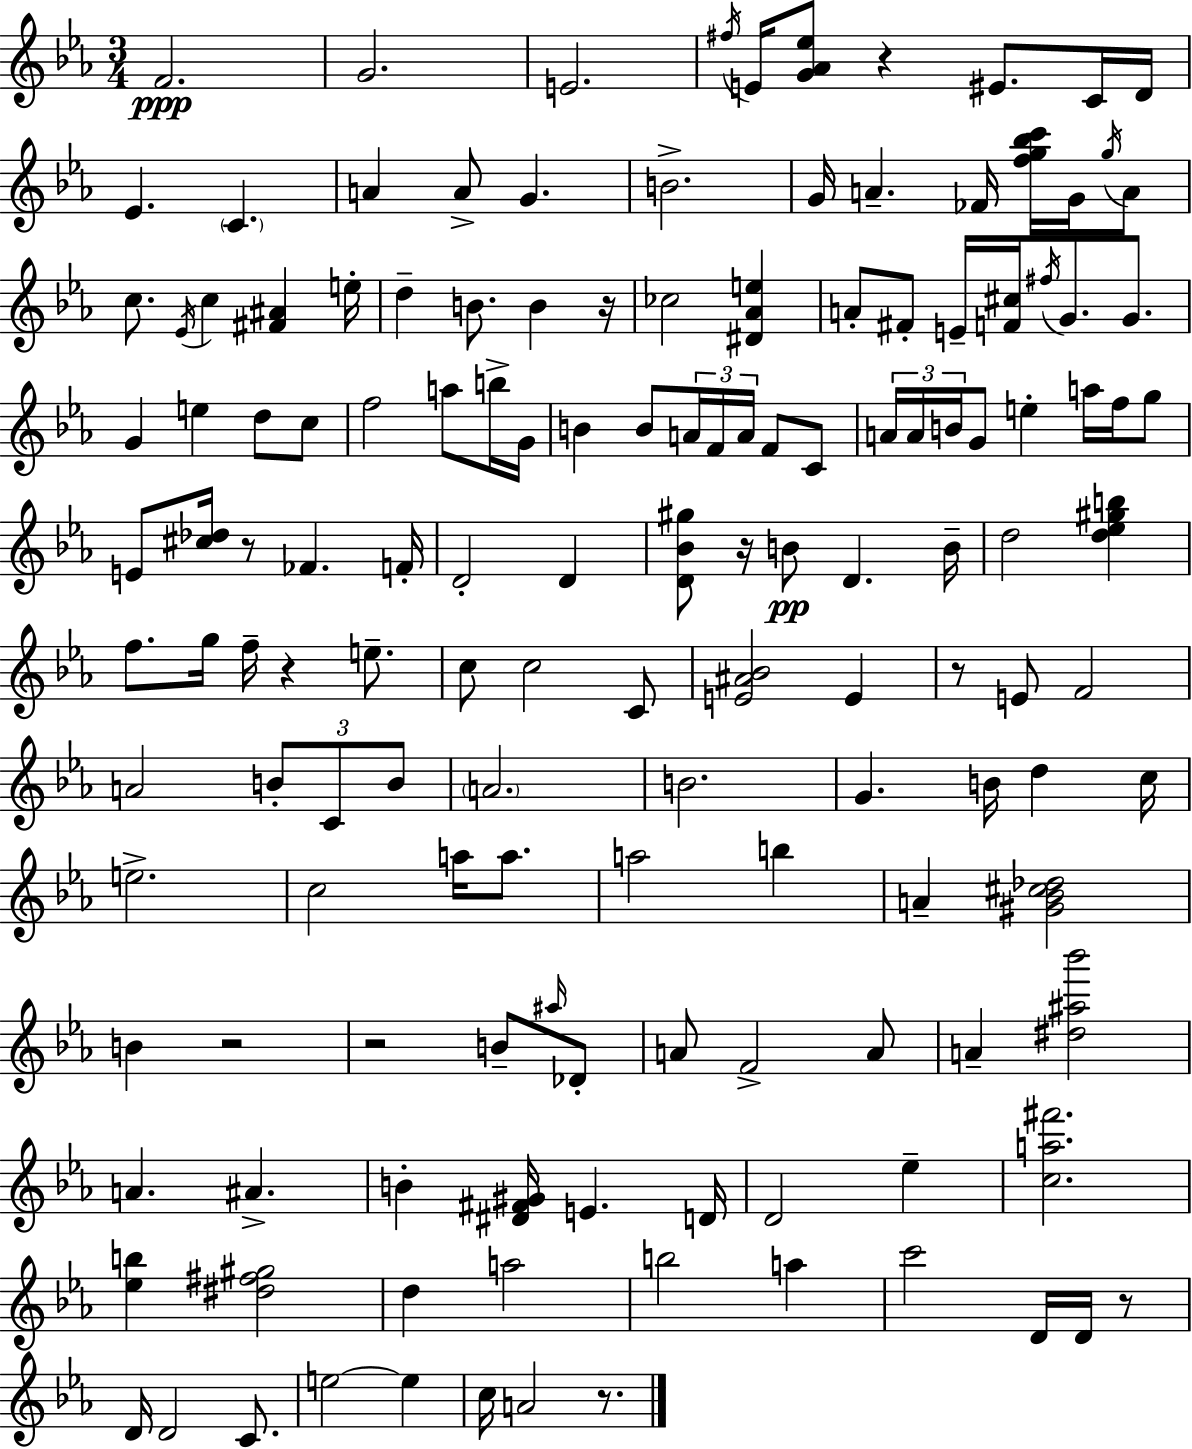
F4/h. G4/h. E4/h. {F#5/s} E4/s [G4,Ab4,Eb5]/e R/q E#4/e. C4/s D4/s Eb4/q. C4/q. A4/q A4/e G4/q. B4/h. G4/s A4/q. Fb4/s [F5,G5,Bb5,C6]/s G4/s {G5/s} A4/e C5/e. {Eb4/s} C5/q [F#4,A#4]/q E5/s D5/q B4/e. B4/q R/s Cb5/h [D#4,Ab4,E5]/q A4/e F#4/e E4/s [F4,C#5]/s {F#5/s} G4/e. G4/e. G4/q E5/q D5/e C5/e F5/h A5/e B5/s G4/s B4/q B4/e 3(A4/s F4/s A4/s) F4/e C4/e 3(A4/s A4/s B4/s) G4/e E5/q A5/s F5/s G5/e E4/e [C#5,Db5]/s R/e Fb4/q. F4/s D4/h D4/q [D4,Bb4,G#5]/e R/s B4/e D4/q. B4/s D5/h [D5,Eb5,G#5,B5]/q F5/e. G5/s F5/s R/q E5/e. C5/e C5/h C4/e [E4,A#4,Bb4]/h E4/q R/e E4/e F4/h A4/h 3(B4/e C4/e B4/e) A4/h. B4/h. G4/q. B4/s D5/q C5/s E5/h. C5/h A5/s A5/e. A5/h B5/q A4/q [G#4,Bb4,C#5,Db5]/h B4/q R/h R/h B4/e {A#5/s} Db4/e A4/e F4/h A4/e A4/q [D#5,A#5,Bb6]/h A4/q. A#4/q. B4/q [D#4,F#4,G#4]/s E4/q. D4/s D4/h Eb5/q [C5,A5,F#6]/h. [Eb5,B5]/q [D#5,F#5,G#5]/h D5/q A5/h B5/h A5/q C6/h D4/s D4/s R/e D4/s D4/h C4/e. E5/h E5/q C5/s A4/h R/e.